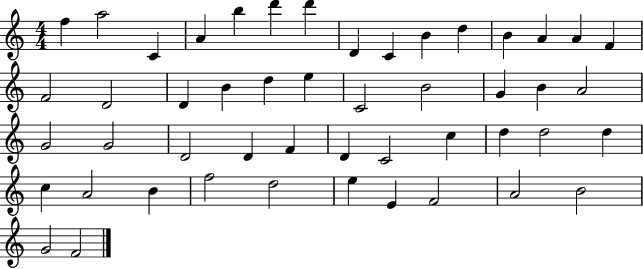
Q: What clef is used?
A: treble